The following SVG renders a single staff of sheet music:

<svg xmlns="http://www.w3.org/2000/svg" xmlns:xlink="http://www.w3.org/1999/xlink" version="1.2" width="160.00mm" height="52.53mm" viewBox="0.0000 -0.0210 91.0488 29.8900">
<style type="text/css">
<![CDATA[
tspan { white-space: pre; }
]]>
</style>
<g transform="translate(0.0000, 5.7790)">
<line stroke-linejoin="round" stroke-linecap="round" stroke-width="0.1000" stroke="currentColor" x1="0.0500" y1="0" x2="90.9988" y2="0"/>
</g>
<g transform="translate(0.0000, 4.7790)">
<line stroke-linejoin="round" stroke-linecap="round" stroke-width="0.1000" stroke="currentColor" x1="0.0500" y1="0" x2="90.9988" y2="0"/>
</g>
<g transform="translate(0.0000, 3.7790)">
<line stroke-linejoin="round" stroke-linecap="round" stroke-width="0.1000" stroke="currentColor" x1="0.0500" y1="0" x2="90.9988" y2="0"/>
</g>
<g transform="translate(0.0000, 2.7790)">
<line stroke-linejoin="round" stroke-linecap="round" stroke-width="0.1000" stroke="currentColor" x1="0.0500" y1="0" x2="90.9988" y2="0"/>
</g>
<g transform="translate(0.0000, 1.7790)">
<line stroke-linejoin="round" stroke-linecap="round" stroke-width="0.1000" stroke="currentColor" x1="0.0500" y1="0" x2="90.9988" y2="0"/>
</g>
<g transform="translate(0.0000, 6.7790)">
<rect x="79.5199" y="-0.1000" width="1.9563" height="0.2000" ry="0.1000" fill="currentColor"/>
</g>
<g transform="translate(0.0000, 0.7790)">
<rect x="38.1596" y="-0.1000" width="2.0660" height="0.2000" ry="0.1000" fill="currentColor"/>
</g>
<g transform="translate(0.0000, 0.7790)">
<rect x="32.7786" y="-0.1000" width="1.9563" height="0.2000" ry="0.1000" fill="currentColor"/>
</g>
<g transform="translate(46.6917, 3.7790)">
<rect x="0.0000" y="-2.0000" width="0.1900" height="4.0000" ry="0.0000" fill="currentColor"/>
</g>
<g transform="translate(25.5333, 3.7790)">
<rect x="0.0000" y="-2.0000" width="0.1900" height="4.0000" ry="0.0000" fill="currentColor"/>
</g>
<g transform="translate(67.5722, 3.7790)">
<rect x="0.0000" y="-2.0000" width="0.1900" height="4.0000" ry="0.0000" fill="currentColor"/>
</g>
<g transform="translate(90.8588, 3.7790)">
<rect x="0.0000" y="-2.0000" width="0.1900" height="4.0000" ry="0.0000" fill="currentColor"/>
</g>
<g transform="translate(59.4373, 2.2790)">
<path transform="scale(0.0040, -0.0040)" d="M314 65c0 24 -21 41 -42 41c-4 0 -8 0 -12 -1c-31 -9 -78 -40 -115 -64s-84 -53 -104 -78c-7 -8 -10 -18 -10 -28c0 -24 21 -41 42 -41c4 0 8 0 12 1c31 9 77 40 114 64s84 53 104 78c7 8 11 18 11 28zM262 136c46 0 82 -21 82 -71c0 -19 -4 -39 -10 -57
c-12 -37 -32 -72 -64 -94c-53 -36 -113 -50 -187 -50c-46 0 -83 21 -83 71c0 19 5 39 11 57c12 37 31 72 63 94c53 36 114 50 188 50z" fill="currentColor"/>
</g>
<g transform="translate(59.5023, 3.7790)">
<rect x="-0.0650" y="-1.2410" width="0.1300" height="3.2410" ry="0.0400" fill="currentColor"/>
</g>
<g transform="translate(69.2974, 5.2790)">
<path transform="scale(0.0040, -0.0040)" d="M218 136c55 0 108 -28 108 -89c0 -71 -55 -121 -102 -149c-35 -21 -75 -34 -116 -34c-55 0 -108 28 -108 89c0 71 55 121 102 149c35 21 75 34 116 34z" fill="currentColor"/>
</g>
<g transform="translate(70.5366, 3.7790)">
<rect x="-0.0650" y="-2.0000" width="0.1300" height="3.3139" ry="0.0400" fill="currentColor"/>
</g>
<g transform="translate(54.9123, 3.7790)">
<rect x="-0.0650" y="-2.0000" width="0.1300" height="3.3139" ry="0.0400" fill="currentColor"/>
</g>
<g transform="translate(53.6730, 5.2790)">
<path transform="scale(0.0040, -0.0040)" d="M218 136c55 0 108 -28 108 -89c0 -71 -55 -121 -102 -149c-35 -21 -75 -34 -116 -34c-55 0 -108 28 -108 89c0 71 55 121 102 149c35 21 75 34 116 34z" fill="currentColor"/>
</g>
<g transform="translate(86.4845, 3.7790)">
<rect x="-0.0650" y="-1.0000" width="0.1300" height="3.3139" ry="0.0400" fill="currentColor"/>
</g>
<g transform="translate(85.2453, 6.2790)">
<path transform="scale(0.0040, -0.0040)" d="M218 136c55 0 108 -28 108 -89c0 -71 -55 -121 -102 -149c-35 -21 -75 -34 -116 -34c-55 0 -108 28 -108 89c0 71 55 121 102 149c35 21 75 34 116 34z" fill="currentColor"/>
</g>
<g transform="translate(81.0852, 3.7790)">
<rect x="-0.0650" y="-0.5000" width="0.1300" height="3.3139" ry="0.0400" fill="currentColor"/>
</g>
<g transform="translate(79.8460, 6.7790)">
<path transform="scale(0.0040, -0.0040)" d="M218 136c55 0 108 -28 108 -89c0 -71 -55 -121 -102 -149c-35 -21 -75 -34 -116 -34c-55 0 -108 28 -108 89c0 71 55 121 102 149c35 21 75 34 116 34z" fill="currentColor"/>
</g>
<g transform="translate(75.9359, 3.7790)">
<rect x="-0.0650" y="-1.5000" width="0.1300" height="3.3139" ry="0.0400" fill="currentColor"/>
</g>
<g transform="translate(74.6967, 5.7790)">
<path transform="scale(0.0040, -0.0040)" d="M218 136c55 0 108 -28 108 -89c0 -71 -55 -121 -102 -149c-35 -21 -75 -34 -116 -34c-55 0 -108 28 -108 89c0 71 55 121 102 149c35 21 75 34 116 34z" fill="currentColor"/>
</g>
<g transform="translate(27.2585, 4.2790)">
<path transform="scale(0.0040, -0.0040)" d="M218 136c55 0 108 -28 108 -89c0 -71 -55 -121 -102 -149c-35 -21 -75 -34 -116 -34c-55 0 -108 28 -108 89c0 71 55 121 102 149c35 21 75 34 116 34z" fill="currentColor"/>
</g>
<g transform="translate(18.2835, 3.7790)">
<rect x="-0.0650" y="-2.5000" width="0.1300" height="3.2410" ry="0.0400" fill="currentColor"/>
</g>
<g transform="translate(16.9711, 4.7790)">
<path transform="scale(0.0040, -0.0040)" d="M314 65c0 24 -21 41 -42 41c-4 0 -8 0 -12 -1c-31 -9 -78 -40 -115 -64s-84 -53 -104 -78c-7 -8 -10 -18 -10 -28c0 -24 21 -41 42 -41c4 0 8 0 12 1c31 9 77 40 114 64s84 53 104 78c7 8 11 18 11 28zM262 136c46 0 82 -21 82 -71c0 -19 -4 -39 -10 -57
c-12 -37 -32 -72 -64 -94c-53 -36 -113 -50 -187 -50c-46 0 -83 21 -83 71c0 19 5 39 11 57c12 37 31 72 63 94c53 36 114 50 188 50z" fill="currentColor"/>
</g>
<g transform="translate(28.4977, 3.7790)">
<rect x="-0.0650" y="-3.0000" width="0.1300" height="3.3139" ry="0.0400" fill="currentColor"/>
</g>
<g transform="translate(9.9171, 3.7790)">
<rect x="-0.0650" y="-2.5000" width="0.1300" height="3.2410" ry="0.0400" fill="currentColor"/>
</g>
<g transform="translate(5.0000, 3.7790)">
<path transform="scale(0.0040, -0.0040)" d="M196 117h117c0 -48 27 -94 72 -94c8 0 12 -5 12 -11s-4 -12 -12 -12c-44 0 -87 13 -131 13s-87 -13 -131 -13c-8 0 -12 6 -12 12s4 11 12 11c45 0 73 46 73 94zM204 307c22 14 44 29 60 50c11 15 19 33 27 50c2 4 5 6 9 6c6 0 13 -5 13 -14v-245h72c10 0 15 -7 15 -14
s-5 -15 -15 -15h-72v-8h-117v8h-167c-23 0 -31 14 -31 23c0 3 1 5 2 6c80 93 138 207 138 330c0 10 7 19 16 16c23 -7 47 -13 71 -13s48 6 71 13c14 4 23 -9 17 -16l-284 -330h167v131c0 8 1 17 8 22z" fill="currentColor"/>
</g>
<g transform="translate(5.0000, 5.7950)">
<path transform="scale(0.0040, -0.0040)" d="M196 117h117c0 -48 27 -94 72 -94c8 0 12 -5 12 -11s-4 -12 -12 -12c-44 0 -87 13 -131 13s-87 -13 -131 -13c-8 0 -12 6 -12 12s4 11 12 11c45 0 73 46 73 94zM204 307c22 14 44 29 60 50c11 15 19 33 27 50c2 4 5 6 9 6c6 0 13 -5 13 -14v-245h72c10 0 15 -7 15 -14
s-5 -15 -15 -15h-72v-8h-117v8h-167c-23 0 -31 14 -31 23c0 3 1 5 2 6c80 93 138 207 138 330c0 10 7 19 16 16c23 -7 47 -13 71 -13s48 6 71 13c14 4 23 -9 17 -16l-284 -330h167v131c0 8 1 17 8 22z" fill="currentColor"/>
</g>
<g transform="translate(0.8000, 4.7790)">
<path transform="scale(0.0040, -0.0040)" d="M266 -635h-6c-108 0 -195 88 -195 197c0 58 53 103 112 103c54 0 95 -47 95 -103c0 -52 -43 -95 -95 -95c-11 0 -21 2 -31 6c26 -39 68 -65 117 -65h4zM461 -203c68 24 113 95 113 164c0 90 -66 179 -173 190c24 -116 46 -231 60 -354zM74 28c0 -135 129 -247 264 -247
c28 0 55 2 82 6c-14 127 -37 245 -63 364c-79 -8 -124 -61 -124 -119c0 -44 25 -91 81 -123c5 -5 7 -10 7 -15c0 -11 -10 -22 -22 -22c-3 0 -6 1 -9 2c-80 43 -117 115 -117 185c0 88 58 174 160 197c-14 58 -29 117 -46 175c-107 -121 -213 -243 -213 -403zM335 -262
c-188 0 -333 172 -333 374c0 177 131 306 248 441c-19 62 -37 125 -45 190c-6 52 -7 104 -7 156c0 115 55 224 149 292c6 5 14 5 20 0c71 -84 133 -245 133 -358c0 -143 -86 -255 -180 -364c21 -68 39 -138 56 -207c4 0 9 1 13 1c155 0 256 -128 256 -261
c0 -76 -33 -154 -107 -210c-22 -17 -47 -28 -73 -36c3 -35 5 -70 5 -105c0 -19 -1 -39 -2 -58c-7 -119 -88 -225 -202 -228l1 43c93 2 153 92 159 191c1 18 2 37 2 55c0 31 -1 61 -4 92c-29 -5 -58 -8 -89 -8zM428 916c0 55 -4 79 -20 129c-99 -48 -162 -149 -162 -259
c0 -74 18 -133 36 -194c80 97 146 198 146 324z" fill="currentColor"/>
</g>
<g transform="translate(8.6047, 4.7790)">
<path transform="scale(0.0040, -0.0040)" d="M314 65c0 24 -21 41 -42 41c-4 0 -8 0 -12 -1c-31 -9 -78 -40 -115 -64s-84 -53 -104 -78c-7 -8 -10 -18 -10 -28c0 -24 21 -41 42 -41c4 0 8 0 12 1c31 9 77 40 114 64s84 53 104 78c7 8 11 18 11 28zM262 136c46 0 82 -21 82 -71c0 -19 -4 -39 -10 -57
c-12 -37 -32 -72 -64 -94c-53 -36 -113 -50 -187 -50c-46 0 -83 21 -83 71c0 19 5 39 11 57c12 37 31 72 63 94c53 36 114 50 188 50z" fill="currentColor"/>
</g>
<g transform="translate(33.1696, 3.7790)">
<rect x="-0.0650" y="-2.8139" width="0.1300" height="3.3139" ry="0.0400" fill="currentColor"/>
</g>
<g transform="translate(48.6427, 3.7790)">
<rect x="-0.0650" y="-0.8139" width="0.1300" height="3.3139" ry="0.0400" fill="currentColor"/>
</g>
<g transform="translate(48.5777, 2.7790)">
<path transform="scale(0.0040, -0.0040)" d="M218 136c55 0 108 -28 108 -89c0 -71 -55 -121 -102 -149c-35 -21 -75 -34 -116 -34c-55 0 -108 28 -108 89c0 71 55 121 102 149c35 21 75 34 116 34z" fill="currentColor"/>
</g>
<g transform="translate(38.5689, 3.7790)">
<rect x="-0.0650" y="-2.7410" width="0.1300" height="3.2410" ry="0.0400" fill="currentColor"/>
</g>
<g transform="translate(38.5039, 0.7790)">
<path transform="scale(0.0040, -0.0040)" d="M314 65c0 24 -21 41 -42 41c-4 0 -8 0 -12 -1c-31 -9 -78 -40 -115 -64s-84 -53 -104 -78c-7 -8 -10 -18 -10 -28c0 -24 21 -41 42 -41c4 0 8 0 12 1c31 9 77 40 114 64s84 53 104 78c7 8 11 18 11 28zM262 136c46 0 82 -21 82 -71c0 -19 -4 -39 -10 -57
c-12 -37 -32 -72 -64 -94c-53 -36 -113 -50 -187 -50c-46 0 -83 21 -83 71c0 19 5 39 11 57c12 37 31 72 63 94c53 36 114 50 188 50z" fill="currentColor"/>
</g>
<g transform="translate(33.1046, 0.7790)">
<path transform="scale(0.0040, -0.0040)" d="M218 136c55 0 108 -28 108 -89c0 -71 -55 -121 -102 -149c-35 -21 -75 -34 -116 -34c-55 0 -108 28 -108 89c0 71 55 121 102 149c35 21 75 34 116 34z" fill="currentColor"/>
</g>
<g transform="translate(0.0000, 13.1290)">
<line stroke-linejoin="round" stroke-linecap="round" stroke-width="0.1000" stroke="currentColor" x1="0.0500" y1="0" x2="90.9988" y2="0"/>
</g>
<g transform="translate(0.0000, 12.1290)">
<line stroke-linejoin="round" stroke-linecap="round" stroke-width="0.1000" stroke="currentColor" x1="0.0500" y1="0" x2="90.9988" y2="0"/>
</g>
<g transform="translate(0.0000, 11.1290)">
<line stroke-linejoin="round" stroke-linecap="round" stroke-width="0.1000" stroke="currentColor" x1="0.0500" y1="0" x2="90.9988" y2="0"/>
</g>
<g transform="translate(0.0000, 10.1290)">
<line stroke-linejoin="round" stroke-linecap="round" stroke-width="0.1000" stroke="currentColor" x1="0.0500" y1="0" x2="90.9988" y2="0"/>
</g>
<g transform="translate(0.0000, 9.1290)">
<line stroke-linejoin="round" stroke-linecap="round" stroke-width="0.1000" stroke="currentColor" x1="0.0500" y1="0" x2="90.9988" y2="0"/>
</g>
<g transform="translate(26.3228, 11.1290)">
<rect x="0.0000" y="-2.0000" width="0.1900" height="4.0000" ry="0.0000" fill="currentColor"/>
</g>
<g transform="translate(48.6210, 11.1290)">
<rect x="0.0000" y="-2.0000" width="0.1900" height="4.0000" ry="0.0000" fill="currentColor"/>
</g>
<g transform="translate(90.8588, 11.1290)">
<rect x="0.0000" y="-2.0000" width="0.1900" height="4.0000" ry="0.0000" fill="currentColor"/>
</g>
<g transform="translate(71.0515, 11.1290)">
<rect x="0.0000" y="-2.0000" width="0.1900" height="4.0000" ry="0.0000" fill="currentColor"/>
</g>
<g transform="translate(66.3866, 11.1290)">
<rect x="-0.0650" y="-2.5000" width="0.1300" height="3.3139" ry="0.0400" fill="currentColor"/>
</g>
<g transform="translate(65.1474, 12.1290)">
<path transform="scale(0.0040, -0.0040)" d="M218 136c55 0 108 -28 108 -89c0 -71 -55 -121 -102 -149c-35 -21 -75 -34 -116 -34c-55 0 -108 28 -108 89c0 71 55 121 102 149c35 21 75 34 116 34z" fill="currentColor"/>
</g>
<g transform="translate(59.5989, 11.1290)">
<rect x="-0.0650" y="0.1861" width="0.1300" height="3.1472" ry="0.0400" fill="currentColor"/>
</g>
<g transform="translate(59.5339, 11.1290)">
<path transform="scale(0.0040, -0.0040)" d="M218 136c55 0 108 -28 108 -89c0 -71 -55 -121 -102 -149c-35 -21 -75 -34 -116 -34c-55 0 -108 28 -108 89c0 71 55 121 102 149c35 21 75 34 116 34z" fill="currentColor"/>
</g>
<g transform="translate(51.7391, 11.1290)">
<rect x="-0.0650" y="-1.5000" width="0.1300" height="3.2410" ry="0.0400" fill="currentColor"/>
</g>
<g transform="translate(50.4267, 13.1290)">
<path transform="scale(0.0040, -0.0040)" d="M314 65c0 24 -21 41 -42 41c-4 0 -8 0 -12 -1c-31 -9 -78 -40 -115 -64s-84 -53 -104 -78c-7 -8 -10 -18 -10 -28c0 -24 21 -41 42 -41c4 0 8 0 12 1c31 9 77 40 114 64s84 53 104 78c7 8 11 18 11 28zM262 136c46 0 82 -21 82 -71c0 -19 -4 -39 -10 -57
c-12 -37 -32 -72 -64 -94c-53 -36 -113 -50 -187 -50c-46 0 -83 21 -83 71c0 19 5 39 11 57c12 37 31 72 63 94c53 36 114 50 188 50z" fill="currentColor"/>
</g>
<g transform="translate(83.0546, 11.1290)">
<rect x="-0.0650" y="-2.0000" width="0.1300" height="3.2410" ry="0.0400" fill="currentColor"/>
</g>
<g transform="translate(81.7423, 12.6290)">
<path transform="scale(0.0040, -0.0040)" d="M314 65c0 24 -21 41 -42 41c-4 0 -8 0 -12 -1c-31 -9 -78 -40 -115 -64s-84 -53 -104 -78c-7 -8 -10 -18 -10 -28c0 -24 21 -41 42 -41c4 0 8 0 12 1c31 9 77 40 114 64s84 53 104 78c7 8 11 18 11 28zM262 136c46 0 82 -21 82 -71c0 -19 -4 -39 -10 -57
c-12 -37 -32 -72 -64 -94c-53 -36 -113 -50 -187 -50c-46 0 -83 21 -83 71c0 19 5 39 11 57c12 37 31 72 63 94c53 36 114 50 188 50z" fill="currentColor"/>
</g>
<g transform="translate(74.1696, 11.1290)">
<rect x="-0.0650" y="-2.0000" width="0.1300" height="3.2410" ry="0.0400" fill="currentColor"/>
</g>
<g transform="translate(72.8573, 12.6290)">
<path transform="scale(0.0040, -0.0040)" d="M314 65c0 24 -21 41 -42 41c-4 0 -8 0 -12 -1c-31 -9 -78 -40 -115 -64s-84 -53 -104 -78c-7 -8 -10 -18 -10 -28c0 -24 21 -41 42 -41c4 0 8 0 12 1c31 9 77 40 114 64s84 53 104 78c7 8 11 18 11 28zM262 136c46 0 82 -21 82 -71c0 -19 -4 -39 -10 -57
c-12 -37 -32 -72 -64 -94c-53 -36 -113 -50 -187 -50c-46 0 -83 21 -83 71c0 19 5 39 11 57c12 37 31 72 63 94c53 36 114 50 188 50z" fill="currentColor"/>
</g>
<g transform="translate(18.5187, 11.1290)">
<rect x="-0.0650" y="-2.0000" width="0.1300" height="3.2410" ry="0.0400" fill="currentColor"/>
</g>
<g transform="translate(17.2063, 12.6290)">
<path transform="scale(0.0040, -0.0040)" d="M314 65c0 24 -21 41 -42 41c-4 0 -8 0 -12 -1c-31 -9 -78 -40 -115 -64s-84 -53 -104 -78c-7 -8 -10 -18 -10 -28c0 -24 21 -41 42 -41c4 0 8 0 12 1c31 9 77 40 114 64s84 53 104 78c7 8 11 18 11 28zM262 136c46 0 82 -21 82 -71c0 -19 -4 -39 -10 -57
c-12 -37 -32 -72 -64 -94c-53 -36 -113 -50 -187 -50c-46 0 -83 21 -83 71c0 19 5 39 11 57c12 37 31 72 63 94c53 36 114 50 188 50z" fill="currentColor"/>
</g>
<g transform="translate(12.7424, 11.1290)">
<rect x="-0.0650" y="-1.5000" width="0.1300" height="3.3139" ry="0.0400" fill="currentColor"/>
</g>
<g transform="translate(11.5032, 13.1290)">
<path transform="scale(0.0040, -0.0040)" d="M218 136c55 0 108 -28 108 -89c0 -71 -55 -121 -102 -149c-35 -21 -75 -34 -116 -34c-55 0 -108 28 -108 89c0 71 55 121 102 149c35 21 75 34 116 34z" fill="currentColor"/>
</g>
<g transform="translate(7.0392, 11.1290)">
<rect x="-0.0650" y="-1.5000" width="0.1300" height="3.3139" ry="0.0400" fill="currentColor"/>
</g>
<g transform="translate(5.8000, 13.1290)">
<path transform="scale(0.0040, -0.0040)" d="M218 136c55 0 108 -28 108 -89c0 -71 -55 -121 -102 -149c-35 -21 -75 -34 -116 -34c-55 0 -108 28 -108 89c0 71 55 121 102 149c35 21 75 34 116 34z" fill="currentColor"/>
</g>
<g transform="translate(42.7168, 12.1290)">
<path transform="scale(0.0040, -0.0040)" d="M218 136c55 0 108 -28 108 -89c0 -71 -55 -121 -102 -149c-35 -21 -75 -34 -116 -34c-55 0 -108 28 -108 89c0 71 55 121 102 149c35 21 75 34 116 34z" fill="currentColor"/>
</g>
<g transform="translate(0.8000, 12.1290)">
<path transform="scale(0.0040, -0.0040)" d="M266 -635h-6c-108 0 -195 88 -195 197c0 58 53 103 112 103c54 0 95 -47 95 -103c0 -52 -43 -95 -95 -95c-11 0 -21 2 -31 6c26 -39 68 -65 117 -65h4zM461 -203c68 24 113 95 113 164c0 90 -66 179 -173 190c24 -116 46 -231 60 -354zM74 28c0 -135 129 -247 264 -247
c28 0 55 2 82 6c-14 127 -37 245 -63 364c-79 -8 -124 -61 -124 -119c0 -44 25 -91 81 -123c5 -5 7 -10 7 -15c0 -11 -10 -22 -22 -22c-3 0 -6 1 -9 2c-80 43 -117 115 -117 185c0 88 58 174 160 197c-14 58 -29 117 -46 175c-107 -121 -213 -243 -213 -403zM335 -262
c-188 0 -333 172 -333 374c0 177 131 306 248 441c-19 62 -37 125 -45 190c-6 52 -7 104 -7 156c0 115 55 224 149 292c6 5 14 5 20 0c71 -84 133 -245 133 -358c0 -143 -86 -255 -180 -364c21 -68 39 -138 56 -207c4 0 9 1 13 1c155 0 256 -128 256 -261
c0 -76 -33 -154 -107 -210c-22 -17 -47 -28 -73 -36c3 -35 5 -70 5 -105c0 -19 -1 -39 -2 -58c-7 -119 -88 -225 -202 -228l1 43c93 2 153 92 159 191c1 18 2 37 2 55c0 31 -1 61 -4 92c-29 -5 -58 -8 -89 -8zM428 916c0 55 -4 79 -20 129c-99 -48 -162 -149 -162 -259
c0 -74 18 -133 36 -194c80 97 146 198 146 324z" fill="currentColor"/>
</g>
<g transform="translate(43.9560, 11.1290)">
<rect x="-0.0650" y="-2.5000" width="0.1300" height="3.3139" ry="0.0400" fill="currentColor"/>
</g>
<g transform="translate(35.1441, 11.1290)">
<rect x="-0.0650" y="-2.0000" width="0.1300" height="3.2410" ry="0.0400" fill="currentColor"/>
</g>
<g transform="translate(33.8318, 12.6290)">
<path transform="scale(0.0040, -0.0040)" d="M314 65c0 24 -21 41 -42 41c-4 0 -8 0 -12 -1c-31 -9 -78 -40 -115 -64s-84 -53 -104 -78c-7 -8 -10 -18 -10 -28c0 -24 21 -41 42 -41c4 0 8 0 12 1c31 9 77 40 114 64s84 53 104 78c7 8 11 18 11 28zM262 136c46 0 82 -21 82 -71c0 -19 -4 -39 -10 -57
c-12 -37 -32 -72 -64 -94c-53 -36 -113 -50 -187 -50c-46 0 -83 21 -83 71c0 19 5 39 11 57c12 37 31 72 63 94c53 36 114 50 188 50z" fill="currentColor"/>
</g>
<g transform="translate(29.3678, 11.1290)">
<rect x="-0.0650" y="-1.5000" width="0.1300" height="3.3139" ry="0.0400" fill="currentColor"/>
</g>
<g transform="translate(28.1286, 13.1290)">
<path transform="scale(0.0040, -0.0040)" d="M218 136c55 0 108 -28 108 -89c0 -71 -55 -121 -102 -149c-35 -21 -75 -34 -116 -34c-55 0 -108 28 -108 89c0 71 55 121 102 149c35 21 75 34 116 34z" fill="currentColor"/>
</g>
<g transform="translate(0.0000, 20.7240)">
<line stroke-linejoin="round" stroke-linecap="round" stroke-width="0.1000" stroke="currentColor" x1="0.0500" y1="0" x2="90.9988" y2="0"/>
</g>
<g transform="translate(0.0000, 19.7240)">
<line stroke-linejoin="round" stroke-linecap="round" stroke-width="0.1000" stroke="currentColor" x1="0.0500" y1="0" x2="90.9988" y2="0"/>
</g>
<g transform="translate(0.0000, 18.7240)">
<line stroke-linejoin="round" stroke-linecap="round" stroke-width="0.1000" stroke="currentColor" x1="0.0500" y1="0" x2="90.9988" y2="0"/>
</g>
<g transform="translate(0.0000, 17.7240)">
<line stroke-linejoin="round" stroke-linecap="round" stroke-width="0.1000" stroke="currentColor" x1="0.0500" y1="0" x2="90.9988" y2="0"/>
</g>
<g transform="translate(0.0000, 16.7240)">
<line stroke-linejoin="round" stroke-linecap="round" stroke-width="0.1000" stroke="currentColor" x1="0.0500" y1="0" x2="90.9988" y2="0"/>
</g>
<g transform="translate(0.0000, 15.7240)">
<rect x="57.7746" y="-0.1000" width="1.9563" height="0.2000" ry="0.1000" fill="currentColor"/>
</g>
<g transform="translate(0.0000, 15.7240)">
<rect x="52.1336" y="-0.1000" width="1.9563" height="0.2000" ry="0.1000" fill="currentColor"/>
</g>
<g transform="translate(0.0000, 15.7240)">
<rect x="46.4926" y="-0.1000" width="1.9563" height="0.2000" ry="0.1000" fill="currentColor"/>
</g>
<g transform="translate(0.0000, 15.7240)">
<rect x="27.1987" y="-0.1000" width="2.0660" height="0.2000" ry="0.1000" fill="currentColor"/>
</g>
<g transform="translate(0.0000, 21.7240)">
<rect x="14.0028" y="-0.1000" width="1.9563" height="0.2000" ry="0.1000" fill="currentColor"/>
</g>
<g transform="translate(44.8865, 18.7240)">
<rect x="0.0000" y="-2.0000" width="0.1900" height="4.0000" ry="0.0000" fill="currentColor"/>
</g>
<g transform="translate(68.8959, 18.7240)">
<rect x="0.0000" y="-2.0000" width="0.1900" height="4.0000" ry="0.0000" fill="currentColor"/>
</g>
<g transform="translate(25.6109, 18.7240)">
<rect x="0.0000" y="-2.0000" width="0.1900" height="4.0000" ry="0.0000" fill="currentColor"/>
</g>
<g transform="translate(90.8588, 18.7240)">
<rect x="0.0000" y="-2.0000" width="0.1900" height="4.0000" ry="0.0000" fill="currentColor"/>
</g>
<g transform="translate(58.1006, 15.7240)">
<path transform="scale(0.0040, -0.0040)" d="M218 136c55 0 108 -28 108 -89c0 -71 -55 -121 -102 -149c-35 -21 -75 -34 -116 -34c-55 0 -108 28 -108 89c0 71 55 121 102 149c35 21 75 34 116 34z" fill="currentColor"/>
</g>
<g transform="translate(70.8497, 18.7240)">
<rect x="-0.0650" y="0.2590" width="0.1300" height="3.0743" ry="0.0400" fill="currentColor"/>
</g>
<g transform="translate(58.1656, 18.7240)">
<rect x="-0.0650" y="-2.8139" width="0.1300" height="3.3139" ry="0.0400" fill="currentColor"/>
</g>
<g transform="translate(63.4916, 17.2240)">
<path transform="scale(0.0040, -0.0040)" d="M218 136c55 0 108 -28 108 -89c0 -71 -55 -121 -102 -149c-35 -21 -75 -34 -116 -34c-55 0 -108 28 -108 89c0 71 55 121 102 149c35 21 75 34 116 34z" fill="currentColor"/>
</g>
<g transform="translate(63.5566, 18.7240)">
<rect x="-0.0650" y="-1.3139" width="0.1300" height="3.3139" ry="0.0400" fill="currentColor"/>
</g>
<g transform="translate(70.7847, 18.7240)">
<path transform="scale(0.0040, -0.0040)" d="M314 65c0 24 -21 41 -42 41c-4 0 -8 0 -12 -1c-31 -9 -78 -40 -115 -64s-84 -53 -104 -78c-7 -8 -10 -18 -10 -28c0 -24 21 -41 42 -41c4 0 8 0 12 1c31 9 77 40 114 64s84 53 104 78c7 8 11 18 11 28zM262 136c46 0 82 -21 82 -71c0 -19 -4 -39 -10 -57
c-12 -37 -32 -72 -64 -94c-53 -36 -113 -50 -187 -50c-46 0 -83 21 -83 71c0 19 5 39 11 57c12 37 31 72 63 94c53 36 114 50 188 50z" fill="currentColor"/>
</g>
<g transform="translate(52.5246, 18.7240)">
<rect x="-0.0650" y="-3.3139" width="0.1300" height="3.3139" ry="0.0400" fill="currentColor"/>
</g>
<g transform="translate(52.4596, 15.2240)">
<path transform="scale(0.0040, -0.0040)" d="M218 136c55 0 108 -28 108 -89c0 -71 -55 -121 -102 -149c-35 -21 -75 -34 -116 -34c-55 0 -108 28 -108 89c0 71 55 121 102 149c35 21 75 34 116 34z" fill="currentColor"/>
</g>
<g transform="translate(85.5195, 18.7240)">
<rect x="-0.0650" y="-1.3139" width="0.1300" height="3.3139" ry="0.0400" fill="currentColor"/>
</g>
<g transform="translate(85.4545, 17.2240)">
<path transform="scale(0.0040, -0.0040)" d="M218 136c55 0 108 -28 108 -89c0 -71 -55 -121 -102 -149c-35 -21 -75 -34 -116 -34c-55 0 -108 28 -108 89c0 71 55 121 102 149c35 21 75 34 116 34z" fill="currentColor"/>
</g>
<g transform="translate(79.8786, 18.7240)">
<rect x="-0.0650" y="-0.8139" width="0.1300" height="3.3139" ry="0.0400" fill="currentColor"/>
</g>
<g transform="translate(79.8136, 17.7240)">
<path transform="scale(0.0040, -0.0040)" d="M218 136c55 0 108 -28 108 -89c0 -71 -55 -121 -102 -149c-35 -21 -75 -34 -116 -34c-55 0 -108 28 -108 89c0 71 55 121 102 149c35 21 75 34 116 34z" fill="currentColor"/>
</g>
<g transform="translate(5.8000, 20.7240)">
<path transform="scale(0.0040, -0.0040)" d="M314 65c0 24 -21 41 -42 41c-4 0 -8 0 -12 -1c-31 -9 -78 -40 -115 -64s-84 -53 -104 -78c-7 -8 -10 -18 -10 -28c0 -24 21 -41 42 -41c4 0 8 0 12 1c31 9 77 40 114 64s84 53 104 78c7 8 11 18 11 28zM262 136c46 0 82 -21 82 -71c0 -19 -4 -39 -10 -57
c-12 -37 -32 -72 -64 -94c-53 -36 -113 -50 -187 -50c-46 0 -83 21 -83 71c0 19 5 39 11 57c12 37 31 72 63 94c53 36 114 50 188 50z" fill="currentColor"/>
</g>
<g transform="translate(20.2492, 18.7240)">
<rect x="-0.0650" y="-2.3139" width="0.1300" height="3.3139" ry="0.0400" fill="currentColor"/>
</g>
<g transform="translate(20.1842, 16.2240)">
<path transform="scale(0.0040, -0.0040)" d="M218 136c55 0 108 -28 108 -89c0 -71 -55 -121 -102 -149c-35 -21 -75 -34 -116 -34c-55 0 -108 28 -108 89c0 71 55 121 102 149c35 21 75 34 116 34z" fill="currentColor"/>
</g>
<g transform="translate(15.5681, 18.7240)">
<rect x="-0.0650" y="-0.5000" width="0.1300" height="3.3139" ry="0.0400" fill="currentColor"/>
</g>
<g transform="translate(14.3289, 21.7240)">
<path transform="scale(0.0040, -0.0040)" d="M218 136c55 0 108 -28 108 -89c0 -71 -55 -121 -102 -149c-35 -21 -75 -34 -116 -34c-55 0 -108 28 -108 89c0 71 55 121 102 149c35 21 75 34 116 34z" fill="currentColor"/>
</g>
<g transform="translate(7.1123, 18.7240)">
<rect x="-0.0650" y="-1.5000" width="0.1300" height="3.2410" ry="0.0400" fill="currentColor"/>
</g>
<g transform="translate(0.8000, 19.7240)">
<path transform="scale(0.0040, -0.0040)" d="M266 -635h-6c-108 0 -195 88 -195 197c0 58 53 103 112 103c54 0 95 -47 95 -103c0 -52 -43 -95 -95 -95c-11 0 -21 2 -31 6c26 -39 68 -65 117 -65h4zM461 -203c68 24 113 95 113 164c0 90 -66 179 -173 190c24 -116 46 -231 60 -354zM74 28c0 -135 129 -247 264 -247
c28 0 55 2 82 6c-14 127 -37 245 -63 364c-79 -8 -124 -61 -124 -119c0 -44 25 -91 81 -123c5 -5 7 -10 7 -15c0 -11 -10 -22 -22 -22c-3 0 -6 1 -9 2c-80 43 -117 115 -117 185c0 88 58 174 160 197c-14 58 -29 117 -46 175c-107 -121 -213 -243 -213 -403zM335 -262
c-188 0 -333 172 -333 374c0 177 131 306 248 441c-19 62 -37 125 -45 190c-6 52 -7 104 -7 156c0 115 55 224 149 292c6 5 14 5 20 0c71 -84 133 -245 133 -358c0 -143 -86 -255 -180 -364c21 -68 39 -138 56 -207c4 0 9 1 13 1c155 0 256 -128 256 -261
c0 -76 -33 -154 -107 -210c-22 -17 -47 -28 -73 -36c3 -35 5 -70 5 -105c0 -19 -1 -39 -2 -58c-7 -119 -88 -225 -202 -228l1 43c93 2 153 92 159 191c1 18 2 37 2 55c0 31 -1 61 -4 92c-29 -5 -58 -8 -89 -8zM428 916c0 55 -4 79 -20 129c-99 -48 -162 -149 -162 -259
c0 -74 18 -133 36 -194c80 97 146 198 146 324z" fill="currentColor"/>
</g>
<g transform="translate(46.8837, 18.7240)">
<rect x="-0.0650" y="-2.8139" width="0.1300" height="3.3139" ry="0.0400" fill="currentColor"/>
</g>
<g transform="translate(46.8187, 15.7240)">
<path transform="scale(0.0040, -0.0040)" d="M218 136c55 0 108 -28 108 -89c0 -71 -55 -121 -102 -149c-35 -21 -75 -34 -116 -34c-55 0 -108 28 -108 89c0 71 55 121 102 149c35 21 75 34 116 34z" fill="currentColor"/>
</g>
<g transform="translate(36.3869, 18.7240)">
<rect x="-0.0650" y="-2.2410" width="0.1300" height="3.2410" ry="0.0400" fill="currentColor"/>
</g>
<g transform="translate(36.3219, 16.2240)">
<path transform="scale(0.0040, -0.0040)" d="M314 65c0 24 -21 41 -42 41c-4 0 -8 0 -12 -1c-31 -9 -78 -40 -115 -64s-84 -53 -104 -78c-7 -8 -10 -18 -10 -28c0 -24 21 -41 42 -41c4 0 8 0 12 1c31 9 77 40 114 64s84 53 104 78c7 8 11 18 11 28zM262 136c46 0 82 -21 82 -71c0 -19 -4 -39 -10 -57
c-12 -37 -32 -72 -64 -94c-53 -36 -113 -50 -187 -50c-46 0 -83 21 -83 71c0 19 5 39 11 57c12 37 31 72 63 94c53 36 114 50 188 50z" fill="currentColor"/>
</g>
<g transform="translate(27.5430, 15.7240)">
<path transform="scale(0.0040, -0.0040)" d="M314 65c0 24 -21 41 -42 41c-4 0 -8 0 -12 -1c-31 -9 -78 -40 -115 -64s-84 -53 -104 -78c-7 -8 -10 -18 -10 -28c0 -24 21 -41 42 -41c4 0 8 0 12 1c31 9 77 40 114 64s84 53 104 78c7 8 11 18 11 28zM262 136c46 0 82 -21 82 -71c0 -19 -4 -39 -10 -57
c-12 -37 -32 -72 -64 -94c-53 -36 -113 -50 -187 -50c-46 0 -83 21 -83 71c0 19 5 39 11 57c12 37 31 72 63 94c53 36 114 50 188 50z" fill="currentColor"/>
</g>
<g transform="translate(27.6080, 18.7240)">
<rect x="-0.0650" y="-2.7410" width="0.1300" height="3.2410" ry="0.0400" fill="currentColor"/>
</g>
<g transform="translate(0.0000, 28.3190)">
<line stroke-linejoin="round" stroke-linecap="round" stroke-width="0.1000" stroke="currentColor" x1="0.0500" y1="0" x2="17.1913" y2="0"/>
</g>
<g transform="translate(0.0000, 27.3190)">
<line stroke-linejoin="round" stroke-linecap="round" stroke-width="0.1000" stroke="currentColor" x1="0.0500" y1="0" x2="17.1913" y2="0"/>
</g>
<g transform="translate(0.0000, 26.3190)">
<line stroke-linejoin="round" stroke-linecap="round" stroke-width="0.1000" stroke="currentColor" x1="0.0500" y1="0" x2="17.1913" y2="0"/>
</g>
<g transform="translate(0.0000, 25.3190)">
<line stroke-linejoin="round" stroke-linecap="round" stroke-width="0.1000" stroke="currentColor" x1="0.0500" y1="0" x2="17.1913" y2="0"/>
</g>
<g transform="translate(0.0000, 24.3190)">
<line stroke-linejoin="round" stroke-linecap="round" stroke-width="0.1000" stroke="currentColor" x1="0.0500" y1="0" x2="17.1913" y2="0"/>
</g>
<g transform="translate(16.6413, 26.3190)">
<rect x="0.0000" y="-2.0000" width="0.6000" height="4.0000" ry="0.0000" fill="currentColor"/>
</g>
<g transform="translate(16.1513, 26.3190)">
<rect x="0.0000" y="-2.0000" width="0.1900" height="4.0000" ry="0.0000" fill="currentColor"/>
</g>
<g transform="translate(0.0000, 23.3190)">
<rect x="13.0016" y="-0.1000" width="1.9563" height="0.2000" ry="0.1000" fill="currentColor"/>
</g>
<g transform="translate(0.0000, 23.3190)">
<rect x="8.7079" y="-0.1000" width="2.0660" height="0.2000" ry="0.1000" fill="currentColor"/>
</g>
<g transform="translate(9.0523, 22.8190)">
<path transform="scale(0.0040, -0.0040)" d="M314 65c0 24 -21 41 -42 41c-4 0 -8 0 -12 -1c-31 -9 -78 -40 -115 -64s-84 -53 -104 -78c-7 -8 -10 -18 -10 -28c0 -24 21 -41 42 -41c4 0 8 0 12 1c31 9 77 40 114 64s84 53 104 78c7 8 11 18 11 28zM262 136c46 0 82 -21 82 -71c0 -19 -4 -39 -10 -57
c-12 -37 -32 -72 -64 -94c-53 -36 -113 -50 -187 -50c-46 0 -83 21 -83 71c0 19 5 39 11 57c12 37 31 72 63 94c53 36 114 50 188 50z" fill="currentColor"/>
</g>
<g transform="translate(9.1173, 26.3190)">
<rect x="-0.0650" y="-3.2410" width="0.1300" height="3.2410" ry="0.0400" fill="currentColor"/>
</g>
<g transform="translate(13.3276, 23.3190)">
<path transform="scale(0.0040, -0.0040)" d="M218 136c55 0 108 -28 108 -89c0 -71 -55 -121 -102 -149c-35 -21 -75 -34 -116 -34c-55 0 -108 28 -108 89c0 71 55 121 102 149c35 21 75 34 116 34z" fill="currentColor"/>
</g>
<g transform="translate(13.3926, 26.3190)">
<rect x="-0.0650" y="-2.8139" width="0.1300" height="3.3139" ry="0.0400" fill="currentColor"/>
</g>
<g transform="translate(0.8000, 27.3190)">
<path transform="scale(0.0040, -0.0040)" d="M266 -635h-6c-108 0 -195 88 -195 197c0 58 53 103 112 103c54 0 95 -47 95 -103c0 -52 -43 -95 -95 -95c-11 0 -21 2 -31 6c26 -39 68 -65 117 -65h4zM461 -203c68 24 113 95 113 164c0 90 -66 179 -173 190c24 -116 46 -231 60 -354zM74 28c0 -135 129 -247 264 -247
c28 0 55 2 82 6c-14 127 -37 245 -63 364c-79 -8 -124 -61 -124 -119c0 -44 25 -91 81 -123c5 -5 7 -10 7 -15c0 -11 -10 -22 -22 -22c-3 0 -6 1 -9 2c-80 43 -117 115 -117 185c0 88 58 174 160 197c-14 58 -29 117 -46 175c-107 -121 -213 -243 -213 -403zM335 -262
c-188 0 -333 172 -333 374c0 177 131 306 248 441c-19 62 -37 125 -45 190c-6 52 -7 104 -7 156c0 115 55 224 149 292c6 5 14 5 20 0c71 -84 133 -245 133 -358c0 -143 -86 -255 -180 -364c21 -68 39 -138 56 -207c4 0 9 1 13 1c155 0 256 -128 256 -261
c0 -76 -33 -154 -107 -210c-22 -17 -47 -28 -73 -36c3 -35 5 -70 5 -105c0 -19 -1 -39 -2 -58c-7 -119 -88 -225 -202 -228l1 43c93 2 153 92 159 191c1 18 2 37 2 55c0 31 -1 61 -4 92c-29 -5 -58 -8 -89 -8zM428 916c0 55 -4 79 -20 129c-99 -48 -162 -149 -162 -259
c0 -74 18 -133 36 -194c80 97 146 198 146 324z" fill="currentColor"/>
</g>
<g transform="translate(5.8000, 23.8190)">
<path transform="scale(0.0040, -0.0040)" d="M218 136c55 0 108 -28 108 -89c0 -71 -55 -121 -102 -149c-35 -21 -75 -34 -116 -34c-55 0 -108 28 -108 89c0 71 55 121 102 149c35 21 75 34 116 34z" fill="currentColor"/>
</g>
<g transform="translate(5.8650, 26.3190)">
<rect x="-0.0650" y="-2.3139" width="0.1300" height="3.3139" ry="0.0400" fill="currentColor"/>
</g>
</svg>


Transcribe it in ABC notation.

X:1
T:
M:4/4
L:1/8
K:C
G4 G4 | A2 a2 a4 | d2 F2 e4 | F2 E2 C2 D2 |
E2 E2 F4 | E2 F4 G2 | E4 B2 G2 | F4 F4 |
E4 C2 g2 | a4 g4 | a2 b2 a2 e2 | B4 d2 e2 |
g2 b4 a2 |]